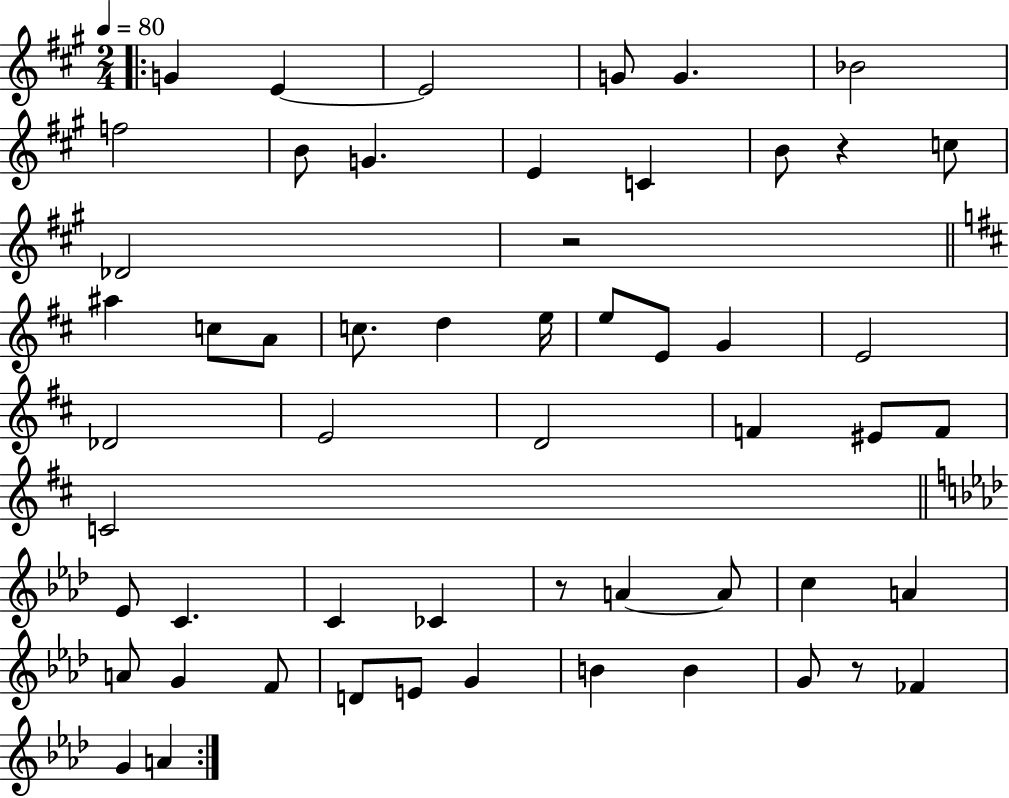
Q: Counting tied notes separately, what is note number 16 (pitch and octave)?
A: C5